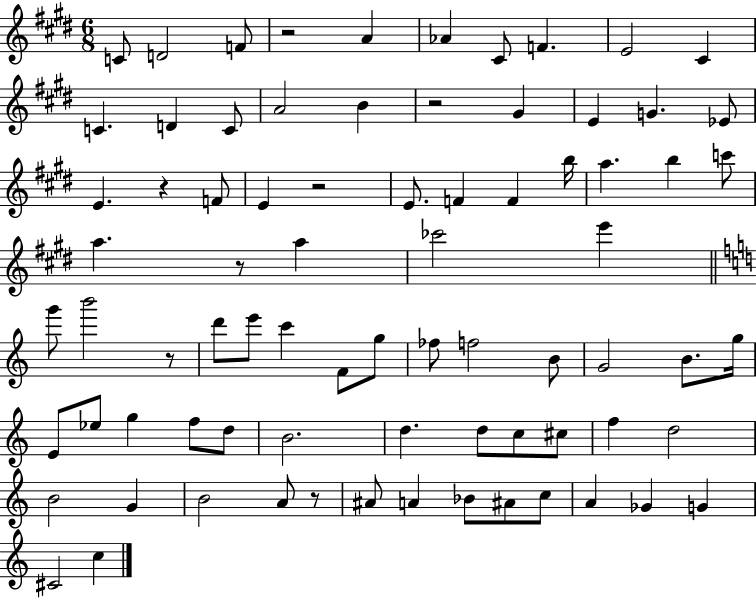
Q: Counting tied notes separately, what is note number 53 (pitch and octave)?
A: D5